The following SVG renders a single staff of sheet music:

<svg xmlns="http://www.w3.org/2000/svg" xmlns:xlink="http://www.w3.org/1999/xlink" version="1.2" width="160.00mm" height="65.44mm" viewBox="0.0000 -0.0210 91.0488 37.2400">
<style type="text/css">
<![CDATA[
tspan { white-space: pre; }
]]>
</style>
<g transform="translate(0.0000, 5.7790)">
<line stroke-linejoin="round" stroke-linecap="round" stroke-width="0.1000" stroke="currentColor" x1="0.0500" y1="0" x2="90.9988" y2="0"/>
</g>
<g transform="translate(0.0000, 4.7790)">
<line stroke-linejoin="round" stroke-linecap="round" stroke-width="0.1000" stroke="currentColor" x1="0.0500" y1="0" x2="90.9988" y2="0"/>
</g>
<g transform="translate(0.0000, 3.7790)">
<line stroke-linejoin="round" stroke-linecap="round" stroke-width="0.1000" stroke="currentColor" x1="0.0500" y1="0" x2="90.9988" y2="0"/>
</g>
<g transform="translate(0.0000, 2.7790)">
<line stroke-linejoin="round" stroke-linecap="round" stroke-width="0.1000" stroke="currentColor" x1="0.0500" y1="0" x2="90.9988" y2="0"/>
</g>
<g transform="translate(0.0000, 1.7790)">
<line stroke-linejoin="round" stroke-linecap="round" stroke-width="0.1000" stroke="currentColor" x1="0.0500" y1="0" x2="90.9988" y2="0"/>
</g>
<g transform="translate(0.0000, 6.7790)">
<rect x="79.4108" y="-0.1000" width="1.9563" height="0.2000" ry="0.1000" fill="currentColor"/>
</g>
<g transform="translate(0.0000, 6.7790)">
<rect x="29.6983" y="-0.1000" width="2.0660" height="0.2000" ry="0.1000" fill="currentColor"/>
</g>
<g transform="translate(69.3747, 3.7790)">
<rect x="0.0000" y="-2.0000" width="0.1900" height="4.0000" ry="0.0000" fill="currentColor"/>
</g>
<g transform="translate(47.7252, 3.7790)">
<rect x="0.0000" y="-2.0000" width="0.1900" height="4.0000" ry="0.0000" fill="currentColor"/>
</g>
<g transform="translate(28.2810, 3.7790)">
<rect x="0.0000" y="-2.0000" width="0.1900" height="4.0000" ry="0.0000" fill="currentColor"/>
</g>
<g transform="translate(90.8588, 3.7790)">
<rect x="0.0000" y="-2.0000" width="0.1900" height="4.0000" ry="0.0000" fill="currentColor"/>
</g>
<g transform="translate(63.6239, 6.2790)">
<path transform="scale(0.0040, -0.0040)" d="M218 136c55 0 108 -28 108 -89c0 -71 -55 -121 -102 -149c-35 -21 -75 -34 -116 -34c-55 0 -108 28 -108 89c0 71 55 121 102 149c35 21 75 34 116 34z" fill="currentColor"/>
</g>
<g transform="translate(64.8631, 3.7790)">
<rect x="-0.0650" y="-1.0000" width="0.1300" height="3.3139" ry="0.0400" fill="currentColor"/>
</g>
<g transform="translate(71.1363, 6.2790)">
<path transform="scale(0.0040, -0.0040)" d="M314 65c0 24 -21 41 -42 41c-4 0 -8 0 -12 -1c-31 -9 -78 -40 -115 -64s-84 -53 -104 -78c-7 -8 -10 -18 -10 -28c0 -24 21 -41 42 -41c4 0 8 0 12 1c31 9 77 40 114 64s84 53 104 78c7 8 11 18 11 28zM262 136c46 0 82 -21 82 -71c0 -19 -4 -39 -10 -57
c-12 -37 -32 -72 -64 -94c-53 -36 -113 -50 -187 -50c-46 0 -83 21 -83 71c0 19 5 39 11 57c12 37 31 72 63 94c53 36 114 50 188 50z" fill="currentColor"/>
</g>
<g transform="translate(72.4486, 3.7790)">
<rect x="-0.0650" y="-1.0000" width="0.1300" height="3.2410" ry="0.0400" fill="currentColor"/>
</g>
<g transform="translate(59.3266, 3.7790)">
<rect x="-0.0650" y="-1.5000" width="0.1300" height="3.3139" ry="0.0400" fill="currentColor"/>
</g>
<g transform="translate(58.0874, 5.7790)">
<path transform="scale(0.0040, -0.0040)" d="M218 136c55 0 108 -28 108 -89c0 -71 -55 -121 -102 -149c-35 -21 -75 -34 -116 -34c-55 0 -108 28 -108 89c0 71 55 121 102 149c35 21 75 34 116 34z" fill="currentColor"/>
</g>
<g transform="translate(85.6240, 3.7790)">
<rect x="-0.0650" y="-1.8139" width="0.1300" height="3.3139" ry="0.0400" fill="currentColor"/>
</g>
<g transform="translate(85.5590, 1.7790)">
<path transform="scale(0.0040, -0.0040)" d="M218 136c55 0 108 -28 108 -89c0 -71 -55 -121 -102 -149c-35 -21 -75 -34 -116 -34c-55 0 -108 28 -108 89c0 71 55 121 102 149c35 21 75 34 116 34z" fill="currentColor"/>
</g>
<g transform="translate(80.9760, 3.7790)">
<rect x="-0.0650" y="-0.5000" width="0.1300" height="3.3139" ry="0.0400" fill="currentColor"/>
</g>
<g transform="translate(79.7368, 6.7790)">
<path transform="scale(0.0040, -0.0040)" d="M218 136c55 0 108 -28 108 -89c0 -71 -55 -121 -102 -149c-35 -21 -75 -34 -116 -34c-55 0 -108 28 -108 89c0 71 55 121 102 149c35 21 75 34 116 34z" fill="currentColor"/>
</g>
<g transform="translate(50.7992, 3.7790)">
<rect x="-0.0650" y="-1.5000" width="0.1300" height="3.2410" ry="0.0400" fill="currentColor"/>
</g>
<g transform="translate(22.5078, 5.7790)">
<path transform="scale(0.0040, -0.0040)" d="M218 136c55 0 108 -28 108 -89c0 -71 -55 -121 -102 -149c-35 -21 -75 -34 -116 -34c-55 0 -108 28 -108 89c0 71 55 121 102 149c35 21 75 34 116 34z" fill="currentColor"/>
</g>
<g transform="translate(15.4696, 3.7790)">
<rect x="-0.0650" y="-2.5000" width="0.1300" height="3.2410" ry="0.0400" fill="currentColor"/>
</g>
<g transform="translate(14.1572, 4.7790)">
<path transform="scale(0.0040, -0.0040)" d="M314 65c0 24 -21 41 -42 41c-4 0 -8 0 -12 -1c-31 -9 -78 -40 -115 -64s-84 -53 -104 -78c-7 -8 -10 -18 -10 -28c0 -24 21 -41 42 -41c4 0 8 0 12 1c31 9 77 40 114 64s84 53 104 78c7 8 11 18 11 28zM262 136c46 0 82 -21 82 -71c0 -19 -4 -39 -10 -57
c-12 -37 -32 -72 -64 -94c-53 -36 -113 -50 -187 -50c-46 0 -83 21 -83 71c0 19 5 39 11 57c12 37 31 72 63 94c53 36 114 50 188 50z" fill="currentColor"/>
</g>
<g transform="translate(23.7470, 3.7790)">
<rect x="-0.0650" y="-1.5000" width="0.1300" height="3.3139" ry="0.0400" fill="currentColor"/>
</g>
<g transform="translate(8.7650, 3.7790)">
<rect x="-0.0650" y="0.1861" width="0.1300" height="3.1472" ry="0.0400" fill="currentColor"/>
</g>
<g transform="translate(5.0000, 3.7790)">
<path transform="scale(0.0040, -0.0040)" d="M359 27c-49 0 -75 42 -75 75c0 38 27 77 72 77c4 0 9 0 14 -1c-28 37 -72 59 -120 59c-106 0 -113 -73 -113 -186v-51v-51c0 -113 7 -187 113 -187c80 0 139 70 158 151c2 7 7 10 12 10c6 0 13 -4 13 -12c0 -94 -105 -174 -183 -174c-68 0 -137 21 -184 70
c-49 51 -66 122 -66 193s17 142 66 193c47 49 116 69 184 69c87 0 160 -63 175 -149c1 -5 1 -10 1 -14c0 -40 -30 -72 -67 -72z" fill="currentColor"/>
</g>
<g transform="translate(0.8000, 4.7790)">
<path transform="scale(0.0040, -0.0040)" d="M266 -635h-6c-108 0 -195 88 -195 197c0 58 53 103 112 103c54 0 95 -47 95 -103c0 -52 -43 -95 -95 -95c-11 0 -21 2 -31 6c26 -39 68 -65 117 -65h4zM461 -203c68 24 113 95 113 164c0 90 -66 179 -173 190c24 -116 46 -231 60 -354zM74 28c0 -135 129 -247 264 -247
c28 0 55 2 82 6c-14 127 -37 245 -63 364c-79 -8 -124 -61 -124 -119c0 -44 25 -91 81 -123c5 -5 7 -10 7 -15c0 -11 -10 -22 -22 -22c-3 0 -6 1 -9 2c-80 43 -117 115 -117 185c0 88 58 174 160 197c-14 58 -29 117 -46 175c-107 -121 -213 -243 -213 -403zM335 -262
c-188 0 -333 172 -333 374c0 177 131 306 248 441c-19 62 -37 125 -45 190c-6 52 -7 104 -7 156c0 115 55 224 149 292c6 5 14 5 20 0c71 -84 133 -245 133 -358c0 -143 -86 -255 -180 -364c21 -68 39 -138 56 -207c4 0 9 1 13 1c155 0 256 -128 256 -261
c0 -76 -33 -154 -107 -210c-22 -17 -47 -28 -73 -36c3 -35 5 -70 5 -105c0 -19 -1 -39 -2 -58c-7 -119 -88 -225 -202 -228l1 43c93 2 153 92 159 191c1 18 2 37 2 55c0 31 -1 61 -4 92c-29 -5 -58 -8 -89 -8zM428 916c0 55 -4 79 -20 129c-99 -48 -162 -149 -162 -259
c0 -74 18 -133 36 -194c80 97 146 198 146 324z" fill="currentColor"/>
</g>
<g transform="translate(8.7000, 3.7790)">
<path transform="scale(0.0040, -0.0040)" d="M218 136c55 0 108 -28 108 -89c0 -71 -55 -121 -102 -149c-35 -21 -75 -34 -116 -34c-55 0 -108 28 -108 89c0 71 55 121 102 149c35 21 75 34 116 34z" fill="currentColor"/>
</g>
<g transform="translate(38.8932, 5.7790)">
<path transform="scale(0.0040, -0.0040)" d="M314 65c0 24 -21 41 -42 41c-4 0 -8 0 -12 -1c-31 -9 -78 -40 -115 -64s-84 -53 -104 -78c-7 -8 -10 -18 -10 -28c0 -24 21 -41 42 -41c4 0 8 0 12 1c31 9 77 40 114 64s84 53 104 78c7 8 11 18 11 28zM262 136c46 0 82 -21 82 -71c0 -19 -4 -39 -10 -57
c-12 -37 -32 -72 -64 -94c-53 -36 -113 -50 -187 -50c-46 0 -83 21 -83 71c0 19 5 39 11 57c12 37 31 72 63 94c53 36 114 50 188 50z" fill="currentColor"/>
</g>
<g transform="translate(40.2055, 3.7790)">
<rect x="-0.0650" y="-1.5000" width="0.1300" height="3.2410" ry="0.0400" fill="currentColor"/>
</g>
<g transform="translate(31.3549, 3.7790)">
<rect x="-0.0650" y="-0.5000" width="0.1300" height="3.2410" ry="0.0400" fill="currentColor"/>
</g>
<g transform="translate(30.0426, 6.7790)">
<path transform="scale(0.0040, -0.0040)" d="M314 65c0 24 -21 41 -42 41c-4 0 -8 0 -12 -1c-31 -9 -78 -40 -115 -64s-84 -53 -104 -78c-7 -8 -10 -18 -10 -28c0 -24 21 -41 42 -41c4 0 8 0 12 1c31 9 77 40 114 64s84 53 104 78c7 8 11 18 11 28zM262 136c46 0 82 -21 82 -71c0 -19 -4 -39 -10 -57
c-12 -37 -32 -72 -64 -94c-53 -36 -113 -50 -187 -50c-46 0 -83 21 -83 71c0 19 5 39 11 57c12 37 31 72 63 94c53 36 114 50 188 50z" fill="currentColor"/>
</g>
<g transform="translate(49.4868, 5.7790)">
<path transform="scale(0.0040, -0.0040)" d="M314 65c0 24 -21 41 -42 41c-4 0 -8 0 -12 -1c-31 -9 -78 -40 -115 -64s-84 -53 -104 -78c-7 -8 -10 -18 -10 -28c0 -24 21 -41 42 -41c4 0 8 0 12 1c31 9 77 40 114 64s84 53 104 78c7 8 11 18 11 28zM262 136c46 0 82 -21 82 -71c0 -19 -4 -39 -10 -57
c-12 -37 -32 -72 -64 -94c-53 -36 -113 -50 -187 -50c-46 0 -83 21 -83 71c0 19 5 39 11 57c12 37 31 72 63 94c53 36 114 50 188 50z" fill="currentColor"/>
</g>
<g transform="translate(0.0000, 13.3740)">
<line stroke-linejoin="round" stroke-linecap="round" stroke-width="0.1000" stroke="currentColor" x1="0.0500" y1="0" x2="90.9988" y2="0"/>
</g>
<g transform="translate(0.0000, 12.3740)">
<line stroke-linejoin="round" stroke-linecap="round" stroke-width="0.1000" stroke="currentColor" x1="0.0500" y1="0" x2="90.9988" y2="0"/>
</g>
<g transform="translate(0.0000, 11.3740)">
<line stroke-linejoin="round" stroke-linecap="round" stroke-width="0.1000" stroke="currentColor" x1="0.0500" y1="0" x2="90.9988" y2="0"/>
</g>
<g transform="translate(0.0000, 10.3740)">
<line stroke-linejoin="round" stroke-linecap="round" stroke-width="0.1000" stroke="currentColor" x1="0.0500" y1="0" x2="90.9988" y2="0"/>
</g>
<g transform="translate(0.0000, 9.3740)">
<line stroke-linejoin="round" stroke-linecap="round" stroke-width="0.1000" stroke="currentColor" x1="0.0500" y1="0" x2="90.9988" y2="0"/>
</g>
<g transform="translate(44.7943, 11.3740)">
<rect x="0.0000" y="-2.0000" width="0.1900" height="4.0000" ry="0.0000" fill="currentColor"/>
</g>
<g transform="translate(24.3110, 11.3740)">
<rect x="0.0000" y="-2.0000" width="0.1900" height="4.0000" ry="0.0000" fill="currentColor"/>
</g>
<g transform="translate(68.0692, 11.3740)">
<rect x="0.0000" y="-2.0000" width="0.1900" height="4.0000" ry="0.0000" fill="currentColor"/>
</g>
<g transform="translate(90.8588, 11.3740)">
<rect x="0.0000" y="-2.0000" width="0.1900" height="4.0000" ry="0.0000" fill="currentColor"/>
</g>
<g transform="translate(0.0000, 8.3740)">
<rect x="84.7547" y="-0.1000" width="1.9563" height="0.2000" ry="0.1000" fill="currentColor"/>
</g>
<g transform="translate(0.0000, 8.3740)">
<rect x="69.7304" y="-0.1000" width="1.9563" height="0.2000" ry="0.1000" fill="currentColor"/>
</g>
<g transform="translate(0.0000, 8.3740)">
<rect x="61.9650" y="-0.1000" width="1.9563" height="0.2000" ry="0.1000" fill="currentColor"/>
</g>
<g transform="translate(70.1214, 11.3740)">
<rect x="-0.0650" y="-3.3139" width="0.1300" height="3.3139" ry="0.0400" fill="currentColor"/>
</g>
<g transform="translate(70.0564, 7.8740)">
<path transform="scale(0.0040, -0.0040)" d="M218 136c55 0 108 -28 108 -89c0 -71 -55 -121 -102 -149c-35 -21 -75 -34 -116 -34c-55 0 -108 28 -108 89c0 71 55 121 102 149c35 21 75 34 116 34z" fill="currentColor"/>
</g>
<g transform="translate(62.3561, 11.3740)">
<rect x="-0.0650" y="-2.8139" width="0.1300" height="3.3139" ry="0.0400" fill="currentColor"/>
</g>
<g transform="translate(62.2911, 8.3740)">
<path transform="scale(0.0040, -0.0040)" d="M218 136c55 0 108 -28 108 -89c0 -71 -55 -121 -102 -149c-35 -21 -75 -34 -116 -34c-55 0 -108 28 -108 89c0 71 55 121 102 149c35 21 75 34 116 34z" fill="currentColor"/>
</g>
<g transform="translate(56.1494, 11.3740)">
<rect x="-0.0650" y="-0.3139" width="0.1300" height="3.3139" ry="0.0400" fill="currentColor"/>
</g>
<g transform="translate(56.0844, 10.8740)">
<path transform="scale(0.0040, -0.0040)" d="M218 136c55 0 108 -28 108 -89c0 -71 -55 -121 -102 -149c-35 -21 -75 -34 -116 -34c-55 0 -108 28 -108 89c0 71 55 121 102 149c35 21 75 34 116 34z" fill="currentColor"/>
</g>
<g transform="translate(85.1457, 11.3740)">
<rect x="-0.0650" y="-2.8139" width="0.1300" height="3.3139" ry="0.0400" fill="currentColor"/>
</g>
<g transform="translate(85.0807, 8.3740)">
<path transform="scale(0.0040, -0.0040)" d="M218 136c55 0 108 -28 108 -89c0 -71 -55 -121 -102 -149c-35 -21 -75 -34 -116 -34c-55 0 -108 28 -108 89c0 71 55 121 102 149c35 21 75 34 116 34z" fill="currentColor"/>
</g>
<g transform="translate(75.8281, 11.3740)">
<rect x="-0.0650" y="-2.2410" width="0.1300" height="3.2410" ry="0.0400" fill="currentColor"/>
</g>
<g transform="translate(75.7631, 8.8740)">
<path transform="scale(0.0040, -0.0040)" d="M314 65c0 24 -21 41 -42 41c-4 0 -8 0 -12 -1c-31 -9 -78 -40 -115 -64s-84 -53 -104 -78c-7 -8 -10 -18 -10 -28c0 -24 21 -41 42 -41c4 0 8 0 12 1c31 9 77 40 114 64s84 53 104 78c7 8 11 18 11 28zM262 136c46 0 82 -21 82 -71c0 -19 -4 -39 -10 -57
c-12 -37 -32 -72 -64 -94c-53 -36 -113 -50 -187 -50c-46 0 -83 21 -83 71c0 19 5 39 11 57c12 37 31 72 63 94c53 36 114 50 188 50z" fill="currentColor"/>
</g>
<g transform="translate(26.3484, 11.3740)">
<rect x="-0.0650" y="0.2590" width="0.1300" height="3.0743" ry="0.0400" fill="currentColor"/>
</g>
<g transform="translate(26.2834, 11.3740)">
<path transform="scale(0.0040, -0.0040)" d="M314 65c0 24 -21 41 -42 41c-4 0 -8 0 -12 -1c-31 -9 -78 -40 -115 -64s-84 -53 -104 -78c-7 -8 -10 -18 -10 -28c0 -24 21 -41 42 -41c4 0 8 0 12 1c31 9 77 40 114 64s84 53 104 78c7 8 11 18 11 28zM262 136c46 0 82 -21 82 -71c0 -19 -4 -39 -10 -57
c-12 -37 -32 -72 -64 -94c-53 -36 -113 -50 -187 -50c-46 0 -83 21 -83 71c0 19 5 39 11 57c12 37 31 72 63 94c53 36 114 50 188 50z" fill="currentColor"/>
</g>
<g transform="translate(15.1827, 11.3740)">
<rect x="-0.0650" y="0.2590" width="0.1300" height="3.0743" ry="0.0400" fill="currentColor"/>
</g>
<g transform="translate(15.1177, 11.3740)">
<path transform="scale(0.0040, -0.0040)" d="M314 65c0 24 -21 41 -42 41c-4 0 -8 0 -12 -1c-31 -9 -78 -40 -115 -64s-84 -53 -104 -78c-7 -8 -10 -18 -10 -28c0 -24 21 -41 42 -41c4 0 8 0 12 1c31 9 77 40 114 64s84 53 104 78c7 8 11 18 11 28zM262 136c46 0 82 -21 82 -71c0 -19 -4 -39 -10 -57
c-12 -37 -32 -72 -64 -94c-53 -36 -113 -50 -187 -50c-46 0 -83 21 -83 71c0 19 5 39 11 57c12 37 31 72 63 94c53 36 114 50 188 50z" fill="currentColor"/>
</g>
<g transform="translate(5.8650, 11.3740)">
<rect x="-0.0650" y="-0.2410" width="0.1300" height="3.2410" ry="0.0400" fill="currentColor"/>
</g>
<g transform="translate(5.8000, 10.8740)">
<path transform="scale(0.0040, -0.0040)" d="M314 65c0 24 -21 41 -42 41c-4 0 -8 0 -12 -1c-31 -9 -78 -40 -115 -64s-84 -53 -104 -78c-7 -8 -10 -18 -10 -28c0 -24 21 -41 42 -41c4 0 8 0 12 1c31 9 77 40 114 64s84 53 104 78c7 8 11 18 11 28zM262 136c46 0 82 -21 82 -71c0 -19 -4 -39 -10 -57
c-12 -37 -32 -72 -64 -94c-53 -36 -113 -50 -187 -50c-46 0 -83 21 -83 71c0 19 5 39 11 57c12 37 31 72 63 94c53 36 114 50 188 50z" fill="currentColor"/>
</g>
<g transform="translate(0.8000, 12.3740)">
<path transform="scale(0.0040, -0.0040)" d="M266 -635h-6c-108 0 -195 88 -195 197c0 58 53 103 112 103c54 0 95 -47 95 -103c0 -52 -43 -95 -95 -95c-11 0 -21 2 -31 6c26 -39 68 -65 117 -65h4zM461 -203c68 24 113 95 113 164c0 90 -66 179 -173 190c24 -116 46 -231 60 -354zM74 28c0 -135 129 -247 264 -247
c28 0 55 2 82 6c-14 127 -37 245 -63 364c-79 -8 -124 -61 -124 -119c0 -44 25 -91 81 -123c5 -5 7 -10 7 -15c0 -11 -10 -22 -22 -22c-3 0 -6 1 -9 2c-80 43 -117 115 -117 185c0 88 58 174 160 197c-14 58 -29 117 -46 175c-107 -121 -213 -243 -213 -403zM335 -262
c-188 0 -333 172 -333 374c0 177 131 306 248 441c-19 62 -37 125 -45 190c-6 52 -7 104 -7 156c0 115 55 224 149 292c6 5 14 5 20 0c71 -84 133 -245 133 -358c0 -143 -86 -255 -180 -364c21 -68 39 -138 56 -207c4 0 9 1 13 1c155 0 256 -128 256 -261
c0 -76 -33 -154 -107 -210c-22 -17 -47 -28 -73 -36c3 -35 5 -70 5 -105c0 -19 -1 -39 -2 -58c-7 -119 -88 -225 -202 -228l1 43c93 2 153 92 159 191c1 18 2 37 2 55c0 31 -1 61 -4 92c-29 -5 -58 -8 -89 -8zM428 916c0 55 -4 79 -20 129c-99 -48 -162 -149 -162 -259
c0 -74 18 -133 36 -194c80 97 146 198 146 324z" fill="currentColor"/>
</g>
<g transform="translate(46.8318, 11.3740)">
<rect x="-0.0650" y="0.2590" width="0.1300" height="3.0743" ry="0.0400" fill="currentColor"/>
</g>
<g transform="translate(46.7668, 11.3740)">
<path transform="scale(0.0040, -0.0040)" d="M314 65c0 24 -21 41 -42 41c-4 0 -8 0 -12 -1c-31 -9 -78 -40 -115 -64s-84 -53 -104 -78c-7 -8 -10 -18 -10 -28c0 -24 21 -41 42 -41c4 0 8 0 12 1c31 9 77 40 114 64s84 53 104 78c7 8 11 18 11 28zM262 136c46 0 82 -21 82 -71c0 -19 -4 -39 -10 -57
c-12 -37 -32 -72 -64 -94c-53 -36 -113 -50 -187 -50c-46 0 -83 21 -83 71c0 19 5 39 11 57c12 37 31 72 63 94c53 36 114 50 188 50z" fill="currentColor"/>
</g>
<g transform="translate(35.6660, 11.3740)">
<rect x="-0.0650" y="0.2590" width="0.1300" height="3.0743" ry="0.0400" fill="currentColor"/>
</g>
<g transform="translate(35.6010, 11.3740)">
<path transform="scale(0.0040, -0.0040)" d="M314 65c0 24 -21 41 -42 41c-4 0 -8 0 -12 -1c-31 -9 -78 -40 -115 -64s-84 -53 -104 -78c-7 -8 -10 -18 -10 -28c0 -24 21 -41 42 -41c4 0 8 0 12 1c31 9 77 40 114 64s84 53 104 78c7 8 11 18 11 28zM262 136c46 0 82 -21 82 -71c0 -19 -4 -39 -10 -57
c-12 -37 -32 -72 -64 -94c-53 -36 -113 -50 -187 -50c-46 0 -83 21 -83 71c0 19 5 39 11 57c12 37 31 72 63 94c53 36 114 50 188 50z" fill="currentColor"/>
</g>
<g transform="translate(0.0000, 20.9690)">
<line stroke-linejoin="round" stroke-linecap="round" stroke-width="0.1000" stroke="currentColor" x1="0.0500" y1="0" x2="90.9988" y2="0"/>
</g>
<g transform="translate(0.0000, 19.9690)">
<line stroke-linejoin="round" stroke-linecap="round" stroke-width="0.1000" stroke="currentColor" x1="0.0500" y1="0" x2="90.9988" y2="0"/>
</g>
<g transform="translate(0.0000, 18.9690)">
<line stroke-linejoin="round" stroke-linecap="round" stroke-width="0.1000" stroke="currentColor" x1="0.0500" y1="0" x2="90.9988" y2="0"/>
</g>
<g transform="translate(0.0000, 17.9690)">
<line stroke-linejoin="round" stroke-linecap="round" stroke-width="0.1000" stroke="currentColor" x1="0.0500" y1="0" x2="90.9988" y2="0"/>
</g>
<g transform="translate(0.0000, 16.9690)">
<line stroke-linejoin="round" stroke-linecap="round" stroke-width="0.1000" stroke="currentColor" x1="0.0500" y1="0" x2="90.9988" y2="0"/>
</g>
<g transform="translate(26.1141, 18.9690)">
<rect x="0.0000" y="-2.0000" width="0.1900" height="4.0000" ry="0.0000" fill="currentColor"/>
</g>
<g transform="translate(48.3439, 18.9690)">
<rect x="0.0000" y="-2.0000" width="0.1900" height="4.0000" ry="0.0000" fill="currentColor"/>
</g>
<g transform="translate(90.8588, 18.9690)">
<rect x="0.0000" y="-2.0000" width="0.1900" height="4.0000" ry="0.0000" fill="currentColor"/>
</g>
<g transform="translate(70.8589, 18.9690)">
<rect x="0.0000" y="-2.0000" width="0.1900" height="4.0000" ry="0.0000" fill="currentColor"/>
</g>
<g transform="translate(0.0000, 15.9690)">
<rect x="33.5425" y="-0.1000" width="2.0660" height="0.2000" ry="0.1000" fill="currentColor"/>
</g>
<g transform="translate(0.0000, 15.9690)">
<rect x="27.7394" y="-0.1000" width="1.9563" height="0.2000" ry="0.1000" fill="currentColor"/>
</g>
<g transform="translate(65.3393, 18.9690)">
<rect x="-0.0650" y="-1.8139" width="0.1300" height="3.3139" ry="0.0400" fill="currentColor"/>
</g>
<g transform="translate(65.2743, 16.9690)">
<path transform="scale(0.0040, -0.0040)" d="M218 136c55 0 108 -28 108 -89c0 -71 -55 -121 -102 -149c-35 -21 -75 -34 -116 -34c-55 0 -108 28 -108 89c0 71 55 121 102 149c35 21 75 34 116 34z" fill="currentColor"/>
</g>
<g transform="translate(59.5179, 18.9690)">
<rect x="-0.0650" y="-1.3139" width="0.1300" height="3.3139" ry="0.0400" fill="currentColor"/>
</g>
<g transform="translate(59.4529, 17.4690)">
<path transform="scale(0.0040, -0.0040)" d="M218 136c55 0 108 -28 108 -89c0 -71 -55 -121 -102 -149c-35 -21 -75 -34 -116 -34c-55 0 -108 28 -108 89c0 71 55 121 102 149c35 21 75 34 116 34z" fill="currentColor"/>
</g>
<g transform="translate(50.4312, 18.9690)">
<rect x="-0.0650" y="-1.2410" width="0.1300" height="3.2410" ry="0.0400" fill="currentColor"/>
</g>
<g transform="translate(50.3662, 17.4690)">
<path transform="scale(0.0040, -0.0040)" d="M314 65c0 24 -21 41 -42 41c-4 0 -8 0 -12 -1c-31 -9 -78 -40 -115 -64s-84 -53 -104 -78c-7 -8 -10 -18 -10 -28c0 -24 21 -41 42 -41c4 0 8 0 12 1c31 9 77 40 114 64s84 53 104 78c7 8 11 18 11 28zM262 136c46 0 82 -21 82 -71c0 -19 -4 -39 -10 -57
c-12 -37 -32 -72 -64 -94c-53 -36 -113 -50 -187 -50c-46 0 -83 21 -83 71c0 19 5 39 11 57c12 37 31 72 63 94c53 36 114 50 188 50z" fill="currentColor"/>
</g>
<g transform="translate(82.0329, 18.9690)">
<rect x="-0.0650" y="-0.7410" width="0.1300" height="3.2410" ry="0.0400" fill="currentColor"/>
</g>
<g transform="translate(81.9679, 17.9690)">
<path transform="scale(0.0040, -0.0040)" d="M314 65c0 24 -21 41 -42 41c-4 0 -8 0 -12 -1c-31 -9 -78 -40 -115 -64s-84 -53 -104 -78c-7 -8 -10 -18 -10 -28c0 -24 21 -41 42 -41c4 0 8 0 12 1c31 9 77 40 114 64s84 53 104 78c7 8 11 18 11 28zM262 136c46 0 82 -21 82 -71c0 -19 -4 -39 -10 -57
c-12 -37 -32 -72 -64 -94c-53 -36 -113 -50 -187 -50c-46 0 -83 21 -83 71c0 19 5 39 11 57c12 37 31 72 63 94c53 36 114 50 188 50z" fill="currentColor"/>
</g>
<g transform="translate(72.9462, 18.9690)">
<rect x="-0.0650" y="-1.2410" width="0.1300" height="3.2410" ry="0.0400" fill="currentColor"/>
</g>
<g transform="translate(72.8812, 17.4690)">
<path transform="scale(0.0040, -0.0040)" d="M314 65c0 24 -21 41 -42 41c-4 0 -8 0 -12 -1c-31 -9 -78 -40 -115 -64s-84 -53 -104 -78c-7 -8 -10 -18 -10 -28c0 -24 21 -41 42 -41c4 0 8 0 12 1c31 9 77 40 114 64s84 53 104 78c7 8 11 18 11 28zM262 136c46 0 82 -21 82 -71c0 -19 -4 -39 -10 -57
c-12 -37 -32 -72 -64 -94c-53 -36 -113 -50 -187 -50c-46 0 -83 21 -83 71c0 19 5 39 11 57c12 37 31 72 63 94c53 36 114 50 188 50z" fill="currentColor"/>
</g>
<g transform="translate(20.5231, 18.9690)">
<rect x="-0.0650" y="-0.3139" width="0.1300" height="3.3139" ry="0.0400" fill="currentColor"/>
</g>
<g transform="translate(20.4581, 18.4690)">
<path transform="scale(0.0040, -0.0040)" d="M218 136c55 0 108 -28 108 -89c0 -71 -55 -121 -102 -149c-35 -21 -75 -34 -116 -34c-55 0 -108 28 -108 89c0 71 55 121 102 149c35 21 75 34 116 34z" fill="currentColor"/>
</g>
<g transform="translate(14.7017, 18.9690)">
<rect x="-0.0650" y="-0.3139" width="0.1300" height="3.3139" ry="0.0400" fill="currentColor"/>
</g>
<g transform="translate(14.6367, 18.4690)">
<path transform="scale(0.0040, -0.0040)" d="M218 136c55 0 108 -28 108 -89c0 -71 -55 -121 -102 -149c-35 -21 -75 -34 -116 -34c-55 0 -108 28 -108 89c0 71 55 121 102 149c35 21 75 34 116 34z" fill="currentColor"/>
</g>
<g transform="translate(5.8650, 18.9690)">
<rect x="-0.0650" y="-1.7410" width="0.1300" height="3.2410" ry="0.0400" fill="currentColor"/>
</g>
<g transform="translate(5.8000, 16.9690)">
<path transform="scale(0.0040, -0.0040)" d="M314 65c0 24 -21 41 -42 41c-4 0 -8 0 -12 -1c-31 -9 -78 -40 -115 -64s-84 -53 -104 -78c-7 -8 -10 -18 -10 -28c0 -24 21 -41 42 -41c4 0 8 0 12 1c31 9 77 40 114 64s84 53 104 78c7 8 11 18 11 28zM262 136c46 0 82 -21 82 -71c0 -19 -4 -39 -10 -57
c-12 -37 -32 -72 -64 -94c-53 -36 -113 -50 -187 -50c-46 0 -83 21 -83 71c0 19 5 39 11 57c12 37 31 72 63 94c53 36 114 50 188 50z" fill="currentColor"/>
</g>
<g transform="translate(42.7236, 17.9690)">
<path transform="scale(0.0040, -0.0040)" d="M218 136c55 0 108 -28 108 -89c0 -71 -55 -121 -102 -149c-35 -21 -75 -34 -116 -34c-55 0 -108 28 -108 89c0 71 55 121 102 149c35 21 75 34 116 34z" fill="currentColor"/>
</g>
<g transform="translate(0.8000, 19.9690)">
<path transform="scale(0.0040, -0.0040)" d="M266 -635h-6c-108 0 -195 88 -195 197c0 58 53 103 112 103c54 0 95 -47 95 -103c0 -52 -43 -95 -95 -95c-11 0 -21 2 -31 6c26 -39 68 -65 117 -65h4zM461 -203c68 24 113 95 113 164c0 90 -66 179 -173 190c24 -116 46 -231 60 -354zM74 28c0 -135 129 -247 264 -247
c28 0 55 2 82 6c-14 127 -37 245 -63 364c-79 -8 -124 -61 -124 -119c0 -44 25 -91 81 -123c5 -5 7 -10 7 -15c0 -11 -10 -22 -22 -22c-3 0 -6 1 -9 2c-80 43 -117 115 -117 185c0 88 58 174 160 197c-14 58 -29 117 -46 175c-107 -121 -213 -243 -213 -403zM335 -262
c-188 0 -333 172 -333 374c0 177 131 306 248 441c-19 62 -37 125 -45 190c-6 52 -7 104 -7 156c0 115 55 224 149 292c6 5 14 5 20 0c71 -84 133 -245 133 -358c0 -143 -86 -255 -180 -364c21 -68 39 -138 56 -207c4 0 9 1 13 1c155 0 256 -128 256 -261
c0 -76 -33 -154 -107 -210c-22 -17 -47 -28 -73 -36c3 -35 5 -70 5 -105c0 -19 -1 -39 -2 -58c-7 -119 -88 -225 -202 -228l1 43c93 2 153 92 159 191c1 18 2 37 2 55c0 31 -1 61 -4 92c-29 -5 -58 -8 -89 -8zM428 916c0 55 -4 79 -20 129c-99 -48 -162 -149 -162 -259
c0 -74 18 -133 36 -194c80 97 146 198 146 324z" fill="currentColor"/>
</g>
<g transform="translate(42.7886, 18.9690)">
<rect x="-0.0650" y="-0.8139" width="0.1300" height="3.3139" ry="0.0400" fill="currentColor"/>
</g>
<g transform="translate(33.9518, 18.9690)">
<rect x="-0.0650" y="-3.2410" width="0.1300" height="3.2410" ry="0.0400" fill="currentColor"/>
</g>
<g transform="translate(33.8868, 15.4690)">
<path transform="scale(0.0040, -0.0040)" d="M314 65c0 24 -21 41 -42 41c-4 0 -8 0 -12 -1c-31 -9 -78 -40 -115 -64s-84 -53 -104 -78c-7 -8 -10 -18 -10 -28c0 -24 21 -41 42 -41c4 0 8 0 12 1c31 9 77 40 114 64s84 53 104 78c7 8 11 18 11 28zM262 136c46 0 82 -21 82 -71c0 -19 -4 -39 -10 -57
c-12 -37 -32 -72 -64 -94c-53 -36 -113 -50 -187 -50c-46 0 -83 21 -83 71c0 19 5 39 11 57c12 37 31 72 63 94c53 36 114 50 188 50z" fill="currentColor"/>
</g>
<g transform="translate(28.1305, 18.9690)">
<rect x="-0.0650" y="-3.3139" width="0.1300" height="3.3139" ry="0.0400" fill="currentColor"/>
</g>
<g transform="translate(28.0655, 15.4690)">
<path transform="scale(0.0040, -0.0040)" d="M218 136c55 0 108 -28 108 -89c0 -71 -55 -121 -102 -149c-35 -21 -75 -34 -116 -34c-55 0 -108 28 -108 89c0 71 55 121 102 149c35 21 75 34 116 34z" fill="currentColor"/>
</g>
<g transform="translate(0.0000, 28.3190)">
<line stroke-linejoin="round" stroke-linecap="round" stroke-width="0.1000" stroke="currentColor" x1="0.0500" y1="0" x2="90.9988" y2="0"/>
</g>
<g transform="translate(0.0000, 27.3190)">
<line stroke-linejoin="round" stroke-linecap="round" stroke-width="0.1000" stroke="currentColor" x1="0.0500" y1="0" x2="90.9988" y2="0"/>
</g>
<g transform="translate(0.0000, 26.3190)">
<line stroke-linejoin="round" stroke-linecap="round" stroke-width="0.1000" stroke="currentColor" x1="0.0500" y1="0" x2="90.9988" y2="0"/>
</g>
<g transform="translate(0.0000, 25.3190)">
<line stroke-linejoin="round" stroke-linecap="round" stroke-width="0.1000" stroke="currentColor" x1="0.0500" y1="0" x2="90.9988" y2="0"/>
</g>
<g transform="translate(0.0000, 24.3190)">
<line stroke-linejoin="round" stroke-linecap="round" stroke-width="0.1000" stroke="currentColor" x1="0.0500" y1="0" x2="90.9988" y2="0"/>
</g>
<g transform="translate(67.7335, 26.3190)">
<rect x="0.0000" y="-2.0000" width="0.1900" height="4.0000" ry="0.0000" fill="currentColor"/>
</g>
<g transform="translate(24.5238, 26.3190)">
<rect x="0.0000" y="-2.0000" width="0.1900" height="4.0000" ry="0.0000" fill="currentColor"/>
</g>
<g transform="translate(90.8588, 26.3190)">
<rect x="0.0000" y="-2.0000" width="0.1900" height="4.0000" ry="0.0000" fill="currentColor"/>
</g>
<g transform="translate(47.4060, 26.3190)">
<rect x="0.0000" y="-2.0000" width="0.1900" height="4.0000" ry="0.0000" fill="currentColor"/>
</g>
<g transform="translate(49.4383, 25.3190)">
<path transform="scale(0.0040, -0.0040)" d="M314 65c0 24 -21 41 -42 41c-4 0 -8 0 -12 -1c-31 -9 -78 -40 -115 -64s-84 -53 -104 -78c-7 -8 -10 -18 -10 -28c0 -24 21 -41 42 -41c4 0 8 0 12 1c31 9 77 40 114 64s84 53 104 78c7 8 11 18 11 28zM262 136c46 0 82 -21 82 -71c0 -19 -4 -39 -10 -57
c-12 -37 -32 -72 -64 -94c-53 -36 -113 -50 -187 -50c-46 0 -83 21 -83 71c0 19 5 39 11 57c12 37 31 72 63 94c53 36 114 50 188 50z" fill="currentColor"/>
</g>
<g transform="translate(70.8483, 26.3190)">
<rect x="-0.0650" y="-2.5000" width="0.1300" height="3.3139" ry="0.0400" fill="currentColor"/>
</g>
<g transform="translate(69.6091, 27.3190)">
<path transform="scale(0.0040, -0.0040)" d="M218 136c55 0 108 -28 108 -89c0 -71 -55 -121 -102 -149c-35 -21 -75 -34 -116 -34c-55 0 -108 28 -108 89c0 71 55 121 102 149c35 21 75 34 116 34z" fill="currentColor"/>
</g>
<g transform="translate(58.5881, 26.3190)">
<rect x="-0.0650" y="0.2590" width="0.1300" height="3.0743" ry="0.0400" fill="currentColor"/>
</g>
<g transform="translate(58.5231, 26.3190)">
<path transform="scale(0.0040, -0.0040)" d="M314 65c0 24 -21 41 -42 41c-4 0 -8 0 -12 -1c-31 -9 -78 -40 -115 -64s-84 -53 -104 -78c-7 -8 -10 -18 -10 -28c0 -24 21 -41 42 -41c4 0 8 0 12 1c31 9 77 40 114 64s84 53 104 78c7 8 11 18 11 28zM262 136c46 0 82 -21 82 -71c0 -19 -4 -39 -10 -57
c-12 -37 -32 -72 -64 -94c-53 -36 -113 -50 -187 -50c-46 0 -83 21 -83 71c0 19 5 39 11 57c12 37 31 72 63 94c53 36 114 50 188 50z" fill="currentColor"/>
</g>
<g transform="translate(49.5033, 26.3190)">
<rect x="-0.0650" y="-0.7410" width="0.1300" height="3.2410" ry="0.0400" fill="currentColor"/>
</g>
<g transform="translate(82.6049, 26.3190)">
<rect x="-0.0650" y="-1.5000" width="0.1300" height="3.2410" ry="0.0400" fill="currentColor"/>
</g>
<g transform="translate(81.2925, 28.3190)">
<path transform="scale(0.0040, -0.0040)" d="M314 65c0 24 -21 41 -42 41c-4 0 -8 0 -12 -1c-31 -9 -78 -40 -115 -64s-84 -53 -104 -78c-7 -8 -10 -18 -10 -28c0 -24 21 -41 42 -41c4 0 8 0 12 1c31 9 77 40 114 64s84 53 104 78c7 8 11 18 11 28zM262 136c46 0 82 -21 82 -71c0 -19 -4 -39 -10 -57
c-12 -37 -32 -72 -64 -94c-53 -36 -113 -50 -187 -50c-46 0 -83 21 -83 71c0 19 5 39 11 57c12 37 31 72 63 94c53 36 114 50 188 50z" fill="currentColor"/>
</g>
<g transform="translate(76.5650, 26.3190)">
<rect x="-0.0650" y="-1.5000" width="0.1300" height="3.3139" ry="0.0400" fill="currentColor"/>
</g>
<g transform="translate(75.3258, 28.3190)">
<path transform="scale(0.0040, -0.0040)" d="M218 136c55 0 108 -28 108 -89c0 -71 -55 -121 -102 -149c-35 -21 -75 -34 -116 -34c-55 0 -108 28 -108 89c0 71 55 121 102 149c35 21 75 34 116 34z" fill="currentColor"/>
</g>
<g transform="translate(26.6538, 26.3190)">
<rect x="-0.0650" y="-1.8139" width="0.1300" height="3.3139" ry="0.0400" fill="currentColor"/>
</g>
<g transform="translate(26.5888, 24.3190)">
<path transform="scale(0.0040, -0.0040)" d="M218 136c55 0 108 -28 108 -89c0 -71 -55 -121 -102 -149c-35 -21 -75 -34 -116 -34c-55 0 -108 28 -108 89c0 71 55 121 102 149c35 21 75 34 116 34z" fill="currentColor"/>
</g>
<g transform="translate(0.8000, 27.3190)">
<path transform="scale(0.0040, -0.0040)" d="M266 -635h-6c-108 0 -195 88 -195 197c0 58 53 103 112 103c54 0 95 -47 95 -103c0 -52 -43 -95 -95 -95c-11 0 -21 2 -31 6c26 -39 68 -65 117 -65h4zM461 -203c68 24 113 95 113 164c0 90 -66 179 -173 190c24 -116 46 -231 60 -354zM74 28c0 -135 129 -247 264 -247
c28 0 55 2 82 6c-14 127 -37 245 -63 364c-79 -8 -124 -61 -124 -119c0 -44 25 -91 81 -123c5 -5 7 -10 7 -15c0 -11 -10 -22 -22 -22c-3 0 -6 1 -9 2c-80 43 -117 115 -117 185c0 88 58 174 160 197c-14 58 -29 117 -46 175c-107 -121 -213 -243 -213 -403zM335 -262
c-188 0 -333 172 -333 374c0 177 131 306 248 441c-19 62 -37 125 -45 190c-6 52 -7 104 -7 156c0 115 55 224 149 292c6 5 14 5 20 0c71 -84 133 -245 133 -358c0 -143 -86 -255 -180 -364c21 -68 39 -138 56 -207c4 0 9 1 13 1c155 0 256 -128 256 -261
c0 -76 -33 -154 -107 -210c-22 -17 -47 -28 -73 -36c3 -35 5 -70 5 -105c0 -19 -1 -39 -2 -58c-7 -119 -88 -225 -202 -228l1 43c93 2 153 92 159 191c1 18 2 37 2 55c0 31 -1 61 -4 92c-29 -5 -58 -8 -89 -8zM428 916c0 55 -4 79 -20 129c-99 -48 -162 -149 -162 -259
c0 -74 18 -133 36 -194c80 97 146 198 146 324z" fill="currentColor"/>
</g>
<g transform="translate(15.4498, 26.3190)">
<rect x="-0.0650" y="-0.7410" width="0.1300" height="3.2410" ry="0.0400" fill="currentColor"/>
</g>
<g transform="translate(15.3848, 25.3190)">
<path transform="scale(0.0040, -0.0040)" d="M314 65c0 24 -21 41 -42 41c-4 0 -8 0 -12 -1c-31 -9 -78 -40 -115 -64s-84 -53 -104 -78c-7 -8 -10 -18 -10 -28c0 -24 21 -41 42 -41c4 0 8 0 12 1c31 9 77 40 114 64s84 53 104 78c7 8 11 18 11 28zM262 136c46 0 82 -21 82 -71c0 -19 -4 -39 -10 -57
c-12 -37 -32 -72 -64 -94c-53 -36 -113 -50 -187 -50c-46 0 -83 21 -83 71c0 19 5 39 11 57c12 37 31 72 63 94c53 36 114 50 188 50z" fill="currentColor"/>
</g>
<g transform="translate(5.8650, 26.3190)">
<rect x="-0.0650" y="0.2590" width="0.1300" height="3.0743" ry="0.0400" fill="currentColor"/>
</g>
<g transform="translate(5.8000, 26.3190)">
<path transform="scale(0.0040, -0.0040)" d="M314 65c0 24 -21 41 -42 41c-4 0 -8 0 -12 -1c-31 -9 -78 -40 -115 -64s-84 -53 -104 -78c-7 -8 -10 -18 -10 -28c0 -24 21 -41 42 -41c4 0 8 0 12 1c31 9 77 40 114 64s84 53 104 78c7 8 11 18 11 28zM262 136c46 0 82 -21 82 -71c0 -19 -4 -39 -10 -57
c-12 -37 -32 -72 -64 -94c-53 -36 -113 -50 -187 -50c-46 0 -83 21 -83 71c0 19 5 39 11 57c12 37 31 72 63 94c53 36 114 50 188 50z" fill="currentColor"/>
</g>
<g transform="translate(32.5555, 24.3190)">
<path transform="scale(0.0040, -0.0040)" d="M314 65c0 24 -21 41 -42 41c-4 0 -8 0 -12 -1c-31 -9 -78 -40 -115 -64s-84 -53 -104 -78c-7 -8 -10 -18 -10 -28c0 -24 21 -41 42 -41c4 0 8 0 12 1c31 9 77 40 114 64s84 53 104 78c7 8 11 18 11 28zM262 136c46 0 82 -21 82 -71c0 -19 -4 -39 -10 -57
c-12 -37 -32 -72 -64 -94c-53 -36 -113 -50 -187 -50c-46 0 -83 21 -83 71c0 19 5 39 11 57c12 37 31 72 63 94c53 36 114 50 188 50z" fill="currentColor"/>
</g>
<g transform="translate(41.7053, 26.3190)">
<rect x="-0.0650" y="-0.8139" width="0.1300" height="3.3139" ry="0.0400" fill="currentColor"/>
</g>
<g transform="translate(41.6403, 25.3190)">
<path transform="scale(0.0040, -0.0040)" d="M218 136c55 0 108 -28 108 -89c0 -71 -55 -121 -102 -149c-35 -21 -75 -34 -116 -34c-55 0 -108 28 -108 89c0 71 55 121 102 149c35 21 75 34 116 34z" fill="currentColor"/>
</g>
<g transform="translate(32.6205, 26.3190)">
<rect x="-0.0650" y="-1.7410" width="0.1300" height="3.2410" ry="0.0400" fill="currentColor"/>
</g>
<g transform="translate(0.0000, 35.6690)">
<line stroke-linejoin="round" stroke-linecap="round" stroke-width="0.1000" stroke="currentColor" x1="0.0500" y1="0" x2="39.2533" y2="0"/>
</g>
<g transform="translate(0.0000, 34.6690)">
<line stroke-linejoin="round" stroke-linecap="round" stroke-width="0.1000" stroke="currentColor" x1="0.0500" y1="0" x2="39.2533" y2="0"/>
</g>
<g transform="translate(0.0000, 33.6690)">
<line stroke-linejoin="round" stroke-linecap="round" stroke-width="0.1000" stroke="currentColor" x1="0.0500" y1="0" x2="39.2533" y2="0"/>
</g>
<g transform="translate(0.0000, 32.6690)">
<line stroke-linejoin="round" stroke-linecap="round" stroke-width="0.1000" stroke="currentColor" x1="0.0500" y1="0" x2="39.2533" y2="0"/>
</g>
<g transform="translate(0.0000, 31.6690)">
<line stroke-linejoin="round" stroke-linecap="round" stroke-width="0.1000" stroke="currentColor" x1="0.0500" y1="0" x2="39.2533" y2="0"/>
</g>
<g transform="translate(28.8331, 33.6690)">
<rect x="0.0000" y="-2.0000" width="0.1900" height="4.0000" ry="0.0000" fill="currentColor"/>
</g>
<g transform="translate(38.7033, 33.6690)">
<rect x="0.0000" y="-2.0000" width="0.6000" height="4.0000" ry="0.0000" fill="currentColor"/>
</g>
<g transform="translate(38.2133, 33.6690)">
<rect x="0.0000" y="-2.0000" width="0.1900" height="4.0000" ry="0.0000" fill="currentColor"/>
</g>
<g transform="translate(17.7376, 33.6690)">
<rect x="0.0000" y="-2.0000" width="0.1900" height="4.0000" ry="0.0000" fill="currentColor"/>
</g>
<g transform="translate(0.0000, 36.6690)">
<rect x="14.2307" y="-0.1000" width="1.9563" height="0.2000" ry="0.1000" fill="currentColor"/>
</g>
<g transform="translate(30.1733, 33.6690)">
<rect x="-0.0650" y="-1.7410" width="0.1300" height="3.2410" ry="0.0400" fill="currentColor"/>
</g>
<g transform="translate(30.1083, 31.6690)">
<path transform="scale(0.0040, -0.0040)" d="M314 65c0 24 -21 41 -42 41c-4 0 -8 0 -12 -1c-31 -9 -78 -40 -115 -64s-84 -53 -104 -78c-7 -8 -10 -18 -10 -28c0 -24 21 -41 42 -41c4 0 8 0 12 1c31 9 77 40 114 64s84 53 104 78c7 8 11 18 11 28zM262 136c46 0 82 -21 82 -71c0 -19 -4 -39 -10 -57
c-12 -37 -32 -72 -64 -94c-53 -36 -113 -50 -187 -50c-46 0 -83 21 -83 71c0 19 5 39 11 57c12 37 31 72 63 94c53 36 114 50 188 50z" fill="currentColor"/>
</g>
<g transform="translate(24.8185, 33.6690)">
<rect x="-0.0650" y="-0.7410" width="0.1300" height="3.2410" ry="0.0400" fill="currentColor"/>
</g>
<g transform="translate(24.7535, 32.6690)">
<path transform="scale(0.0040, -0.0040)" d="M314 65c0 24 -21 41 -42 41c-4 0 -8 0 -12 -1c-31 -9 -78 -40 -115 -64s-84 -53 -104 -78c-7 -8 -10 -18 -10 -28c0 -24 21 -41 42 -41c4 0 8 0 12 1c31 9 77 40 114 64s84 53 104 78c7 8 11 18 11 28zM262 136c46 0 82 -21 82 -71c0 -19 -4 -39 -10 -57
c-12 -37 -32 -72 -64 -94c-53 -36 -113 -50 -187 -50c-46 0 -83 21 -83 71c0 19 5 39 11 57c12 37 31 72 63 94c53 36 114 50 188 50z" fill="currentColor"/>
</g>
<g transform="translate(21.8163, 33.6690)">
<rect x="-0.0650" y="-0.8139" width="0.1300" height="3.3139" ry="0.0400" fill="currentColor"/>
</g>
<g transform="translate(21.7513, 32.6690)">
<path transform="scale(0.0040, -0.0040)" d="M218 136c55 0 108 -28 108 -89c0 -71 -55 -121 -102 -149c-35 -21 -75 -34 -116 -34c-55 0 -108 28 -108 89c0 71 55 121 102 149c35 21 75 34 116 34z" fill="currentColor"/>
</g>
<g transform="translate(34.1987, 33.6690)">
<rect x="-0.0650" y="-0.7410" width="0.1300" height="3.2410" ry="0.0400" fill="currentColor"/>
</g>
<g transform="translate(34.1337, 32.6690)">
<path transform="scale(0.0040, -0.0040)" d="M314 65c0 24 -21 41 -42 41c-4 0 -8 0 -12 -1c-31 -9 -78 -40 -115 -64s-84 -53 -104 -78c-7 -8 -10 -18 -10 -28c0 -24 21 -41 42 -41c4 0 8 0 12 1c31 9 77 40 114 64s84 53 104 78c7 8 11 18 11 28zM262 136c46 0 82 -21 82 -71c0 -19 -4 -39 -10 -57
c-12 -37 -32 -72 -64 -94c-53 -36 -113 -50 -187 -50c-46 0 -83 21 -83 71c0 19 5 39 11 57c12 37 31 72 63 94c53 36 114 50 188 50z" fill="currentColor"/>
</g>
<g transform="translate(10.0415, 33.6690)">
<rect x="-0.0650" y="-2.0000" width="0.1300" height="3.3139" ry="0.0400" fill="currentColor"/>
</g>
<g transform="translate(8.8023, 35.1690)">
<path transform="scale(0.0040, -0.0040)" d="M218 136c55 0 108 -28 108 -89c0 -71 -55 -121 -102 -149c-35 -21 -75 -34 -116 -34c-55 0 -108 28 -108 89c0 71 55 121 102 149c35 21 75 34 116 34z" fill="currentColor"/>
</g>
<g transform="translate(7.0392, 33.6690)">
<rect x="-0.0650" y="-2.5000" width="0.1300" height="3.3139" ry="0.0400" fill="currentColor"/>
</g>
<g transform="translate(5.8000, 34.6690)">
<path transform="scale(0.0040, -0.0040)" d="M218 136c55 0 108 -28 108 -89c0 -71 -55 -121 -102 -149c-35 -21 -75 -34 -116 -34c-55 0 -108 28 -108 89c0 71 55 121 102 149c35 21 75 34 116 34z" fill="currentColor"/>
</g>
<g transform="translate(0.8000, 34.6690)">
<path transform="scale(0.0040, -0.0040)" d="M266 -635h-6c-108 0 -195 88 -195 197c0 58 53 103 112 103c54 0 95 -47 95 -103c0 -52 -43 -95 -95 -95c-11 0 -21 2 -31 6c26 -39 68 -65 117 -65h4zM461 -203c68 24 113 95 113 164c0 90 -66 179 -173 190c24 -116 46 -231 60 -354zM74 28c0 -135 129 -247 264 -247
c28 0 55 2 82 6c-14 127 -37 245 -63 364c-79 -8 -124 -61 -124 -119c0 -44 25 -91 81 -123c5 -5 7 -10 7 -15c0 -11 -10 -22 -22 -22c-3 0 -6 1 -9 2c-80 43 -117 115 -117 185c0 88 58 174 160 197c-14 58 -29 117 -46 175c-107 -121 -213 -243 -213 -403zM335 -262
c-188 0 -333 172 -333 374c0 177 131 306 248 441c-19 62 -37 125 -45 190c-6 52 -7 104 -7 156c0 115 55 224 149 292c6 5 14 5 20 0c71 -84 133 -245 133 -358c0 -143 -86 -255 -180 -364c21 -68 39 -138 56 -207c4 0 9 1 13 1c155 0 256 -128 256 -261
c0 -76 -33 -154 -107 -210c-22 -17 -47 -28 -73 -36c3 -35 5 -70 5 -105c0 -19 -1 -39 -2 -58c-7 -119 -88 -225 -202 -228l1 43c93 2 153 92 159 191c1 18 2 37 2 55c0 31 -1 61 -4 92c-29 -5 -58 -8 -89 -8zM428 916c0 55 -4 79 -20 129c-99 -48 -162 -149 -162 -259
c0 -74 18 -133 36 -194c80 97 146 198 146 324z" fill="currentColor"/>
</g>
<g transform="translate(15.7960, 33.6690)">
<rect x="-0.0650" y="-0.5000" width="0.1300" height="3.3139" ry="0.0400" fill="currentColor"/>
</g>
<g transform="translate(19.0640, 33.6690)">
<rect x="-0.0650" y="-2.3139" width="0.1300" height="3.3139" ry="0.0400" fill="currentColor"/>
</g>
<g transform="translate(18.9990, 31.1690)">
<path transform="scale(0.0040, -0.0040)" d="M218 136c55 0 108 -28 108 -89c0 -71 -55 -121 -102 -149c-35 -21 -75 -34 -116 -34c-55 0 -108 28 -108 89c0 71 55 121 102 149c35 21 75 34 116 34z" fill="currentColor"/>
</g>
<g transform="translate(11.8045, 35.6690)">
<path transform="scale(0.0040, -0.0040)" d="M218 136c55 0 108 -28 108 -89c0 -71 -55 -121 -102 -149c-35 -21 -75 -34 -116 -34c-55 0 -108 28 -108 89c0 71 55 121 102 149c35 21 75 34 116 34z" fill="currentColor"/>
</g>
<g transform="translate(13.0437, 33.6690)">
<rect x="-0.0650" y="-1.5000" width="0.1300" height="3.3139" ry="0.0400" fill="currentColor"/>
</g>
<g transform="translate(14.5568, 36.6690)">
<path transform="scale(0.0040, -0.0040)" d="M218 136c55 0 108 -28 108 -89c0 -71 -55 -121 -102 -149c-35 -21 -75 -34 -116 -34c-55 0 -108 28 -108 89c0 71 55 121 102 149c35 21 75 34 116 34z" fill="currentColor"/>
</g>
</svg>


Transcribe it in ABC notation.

X:1
T:
M:C
L:1/8
K:C
B2 G4 E2 | C4 E4 | E4 E2 D2 | D4 C2 f2 |
c4 B4 | B4 B4 | B4 c2 a2 | b2 g4 a2 |
f4 c2 c2 | b2 b4 d2 | e4 e2 f2 | e4 d4 |
B4 d4 | f2 f4 d2 | d4 B4 | G2 E2 E4 |
G2 F2 E2 C2 | g2 d2 d4 | f4 d4 |]